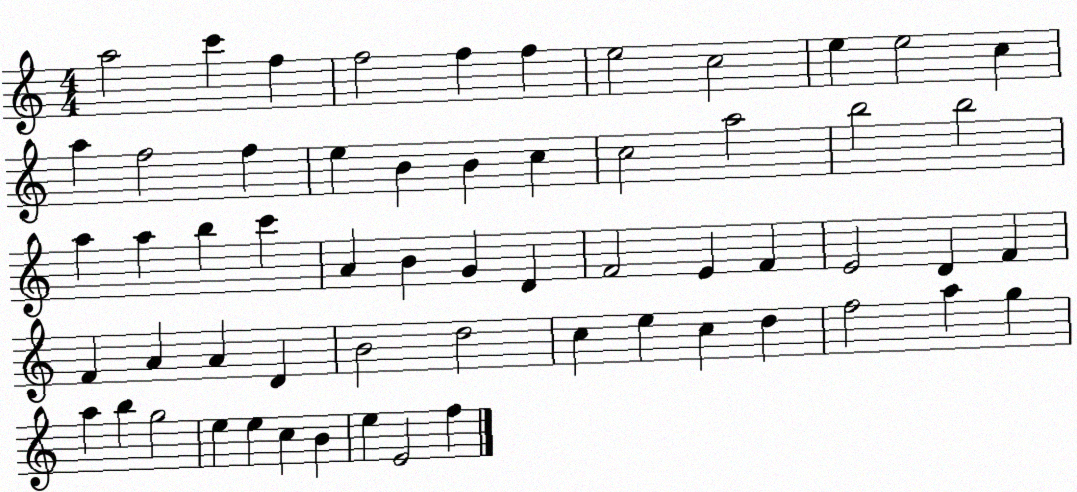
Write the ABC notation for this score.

X:1
T:
M:4/4
L:1/8
K:C
a4 c'2 f2 | f4 f2 f2 | e4 c4 | e2 e4 c2 |
a2 f4 f2 | e2 B2 B2 c2 | c4 a4 | b4 b4 |
a2 a2 b2 c'2 | A2 B2 G2 D2 | F4 E2 F2 | E4 D2 F2 |
F2 A2 A2 D2 | B4 d4 | c2 e2 c2 d2 | f4 a2 g2 |
a2 b2 g4 | e2 e2 c2 B2 | e2 E4 f2 |]